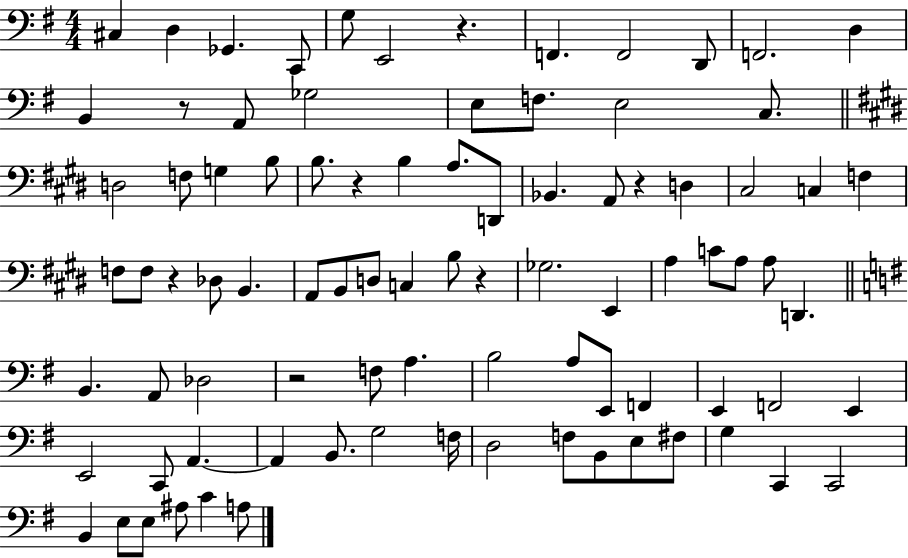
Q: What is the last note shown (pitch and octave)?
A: A3